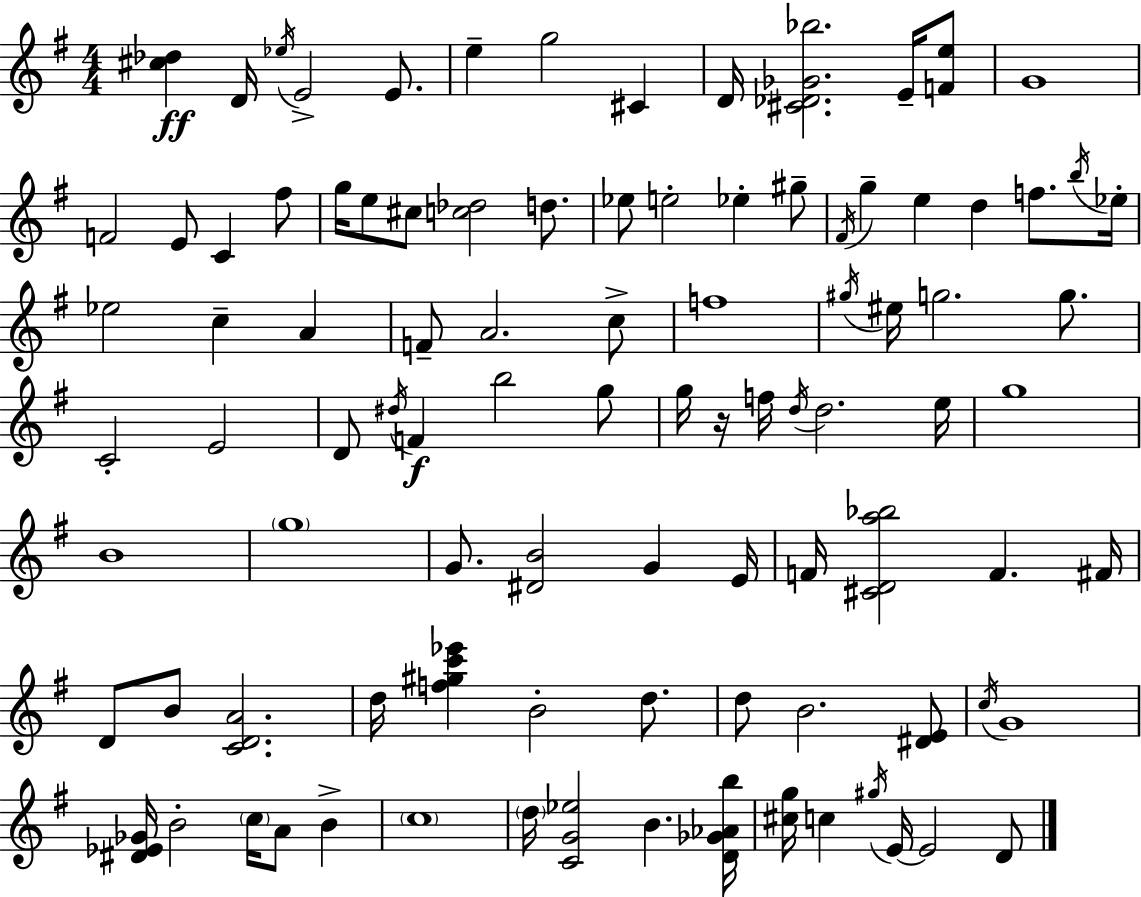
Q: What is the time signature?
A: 4/4